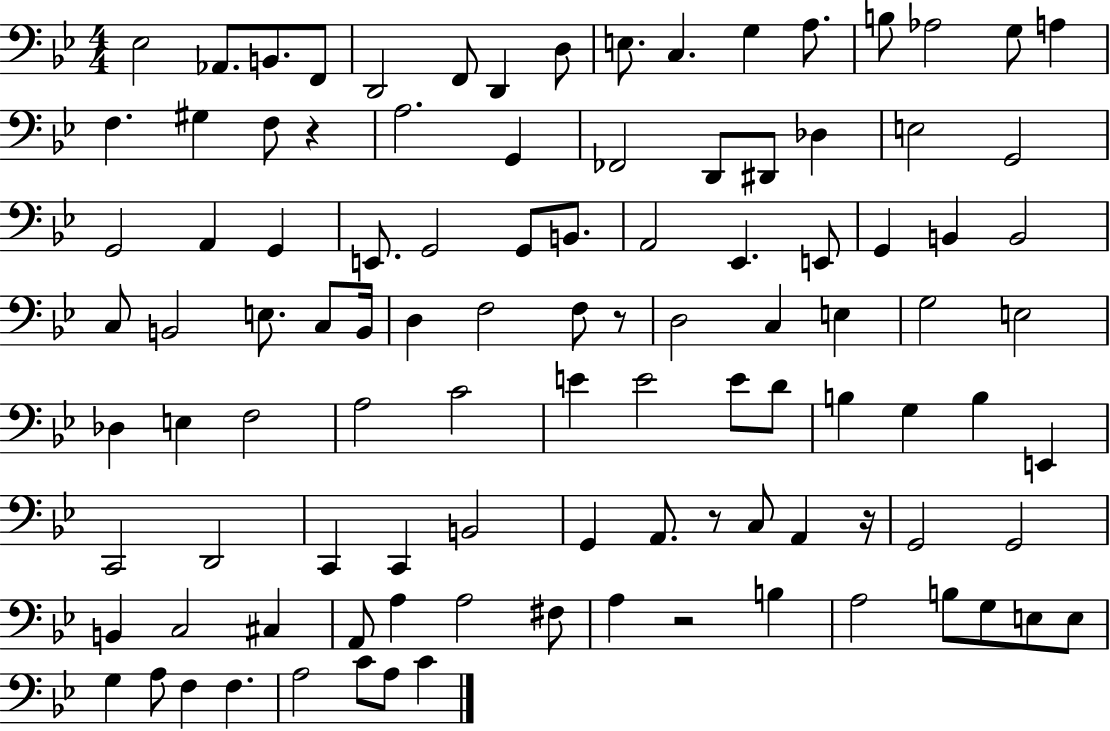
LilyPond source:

{
  \clef bass
  \numericTimeSignature
  \time 4/4
  \key bes \major
  ees2 aes,8. b,8. f,8 | d,2 f,8 d,4 d8 | e8. c4. g4 a8. | b8 aes2 g8 a4 | \break f4. gis4 f8 r4 | a2. g,4 | fes,2 d,8 dis,8 des4 | e2 g,2 | \break g,2 a,4 g,4 | e,8. g,2 g,8 b,8. | a,2 ees,4. e,8 | g,4 b,4 b,2 | \break c8 b,2 e8. c8 b,16 | d4 f2 f8 r8 | d2 c4 e4 | g2 e2 | \break des4 e4 f2 | a2 c'2 | e'4 e'2 e'8 d'8 | b4 g4 b4 e,4 | \break c,2 d,2 | c,4 c,4 b,2 | g,4 a,8. r8 c8 a,4 r16 | g,2 g,2 | \break b,4 c2 cis4 | a,8 a4 a2 fis8 | a4 r2 b4 | a2 b8 g8 e8 e8 | \break g4 a8 f4 f4. | a2 c'8 a8 c'4 | \bar "|."
}